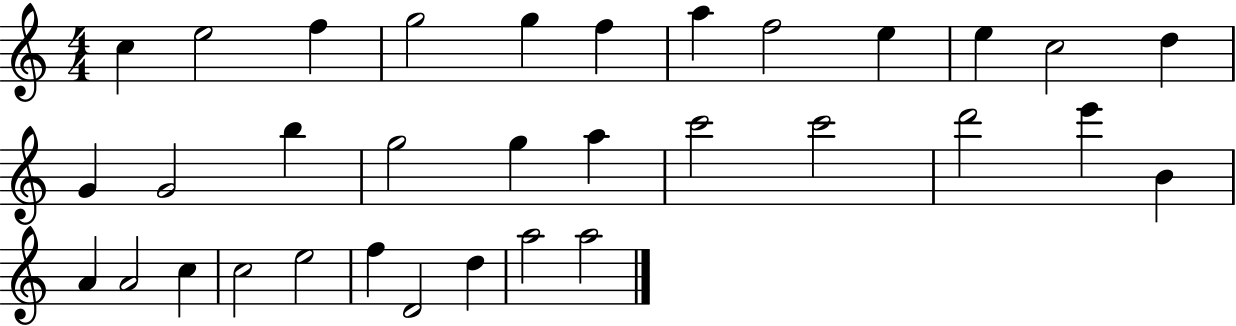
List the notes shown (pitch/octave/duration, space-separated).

C5/q E5/h F5/q G5/h G5/q F5/q A5/q F5/h E5/q E5/q C5/h D5/q G4/q G4/h B5/q G5/h G5/q A5/q C6/h C6/h D6/h E6/q B4/q A4/q A4/h C5/q C5/h E5/h F5/q D4/h D5/q A5/h A5/h